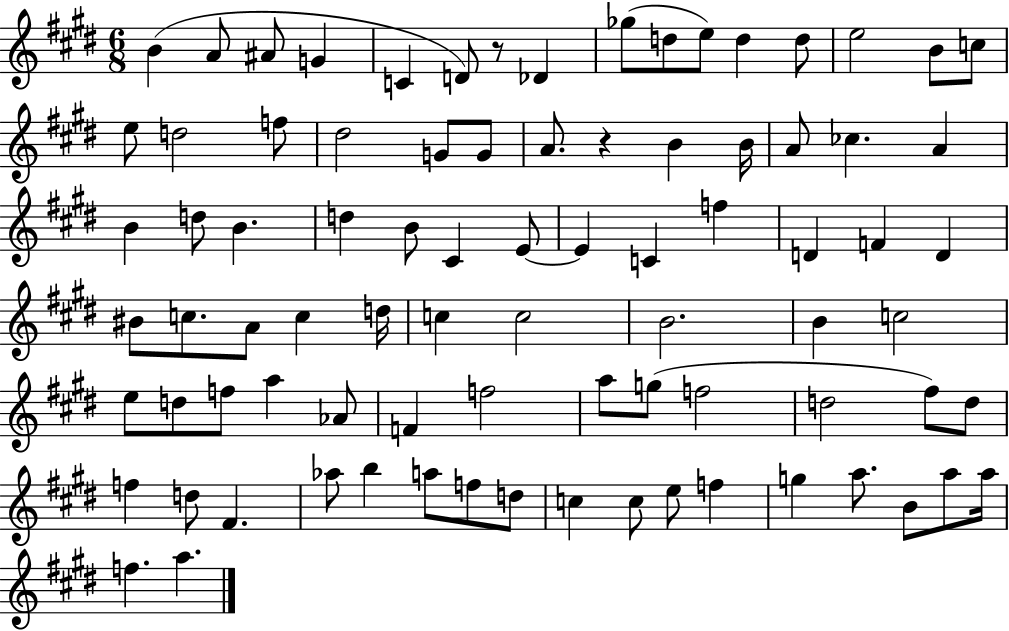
{
  \clef treble
  \numericTimeSignature
  \time 6/8
  \key e \major
  b'4( a'8 ais'8 g'4 | c'4 d'8) r8 des'4 | ges''8( d''8 e''8) d''4 d''8 | e''2 b'8 c''8 | \break e''8 d''2 f''8 | dis''2 g'8 g'8 | a'8. r4 b'4 b'16 | a'8 ces''4. a'4 | \break b'4 d''8 b'4. | d''4 b'8 cis'4 e'8~ | e'4 c'4 f''4 | d'4 f'4 d'4 | \break bis'8 c''8. a'8 c''4 d''16 | c''4 c''2 | b'2. | b'4 c''2 | \break e''8 d''8 f''8 a''4 aes'8 | f'4 f''2 | a''8 g''8( f''2 | d''2 fis''8) d''8 | \break f''4 d''8 fis'4. | aes''8 b''4 a''8 f''8 d''8 | c''4 c''8 e''8 f''4 | g''4 a''8. b'8 a''8 a''16 | \break f''4. a''4. | \bar "|."
}